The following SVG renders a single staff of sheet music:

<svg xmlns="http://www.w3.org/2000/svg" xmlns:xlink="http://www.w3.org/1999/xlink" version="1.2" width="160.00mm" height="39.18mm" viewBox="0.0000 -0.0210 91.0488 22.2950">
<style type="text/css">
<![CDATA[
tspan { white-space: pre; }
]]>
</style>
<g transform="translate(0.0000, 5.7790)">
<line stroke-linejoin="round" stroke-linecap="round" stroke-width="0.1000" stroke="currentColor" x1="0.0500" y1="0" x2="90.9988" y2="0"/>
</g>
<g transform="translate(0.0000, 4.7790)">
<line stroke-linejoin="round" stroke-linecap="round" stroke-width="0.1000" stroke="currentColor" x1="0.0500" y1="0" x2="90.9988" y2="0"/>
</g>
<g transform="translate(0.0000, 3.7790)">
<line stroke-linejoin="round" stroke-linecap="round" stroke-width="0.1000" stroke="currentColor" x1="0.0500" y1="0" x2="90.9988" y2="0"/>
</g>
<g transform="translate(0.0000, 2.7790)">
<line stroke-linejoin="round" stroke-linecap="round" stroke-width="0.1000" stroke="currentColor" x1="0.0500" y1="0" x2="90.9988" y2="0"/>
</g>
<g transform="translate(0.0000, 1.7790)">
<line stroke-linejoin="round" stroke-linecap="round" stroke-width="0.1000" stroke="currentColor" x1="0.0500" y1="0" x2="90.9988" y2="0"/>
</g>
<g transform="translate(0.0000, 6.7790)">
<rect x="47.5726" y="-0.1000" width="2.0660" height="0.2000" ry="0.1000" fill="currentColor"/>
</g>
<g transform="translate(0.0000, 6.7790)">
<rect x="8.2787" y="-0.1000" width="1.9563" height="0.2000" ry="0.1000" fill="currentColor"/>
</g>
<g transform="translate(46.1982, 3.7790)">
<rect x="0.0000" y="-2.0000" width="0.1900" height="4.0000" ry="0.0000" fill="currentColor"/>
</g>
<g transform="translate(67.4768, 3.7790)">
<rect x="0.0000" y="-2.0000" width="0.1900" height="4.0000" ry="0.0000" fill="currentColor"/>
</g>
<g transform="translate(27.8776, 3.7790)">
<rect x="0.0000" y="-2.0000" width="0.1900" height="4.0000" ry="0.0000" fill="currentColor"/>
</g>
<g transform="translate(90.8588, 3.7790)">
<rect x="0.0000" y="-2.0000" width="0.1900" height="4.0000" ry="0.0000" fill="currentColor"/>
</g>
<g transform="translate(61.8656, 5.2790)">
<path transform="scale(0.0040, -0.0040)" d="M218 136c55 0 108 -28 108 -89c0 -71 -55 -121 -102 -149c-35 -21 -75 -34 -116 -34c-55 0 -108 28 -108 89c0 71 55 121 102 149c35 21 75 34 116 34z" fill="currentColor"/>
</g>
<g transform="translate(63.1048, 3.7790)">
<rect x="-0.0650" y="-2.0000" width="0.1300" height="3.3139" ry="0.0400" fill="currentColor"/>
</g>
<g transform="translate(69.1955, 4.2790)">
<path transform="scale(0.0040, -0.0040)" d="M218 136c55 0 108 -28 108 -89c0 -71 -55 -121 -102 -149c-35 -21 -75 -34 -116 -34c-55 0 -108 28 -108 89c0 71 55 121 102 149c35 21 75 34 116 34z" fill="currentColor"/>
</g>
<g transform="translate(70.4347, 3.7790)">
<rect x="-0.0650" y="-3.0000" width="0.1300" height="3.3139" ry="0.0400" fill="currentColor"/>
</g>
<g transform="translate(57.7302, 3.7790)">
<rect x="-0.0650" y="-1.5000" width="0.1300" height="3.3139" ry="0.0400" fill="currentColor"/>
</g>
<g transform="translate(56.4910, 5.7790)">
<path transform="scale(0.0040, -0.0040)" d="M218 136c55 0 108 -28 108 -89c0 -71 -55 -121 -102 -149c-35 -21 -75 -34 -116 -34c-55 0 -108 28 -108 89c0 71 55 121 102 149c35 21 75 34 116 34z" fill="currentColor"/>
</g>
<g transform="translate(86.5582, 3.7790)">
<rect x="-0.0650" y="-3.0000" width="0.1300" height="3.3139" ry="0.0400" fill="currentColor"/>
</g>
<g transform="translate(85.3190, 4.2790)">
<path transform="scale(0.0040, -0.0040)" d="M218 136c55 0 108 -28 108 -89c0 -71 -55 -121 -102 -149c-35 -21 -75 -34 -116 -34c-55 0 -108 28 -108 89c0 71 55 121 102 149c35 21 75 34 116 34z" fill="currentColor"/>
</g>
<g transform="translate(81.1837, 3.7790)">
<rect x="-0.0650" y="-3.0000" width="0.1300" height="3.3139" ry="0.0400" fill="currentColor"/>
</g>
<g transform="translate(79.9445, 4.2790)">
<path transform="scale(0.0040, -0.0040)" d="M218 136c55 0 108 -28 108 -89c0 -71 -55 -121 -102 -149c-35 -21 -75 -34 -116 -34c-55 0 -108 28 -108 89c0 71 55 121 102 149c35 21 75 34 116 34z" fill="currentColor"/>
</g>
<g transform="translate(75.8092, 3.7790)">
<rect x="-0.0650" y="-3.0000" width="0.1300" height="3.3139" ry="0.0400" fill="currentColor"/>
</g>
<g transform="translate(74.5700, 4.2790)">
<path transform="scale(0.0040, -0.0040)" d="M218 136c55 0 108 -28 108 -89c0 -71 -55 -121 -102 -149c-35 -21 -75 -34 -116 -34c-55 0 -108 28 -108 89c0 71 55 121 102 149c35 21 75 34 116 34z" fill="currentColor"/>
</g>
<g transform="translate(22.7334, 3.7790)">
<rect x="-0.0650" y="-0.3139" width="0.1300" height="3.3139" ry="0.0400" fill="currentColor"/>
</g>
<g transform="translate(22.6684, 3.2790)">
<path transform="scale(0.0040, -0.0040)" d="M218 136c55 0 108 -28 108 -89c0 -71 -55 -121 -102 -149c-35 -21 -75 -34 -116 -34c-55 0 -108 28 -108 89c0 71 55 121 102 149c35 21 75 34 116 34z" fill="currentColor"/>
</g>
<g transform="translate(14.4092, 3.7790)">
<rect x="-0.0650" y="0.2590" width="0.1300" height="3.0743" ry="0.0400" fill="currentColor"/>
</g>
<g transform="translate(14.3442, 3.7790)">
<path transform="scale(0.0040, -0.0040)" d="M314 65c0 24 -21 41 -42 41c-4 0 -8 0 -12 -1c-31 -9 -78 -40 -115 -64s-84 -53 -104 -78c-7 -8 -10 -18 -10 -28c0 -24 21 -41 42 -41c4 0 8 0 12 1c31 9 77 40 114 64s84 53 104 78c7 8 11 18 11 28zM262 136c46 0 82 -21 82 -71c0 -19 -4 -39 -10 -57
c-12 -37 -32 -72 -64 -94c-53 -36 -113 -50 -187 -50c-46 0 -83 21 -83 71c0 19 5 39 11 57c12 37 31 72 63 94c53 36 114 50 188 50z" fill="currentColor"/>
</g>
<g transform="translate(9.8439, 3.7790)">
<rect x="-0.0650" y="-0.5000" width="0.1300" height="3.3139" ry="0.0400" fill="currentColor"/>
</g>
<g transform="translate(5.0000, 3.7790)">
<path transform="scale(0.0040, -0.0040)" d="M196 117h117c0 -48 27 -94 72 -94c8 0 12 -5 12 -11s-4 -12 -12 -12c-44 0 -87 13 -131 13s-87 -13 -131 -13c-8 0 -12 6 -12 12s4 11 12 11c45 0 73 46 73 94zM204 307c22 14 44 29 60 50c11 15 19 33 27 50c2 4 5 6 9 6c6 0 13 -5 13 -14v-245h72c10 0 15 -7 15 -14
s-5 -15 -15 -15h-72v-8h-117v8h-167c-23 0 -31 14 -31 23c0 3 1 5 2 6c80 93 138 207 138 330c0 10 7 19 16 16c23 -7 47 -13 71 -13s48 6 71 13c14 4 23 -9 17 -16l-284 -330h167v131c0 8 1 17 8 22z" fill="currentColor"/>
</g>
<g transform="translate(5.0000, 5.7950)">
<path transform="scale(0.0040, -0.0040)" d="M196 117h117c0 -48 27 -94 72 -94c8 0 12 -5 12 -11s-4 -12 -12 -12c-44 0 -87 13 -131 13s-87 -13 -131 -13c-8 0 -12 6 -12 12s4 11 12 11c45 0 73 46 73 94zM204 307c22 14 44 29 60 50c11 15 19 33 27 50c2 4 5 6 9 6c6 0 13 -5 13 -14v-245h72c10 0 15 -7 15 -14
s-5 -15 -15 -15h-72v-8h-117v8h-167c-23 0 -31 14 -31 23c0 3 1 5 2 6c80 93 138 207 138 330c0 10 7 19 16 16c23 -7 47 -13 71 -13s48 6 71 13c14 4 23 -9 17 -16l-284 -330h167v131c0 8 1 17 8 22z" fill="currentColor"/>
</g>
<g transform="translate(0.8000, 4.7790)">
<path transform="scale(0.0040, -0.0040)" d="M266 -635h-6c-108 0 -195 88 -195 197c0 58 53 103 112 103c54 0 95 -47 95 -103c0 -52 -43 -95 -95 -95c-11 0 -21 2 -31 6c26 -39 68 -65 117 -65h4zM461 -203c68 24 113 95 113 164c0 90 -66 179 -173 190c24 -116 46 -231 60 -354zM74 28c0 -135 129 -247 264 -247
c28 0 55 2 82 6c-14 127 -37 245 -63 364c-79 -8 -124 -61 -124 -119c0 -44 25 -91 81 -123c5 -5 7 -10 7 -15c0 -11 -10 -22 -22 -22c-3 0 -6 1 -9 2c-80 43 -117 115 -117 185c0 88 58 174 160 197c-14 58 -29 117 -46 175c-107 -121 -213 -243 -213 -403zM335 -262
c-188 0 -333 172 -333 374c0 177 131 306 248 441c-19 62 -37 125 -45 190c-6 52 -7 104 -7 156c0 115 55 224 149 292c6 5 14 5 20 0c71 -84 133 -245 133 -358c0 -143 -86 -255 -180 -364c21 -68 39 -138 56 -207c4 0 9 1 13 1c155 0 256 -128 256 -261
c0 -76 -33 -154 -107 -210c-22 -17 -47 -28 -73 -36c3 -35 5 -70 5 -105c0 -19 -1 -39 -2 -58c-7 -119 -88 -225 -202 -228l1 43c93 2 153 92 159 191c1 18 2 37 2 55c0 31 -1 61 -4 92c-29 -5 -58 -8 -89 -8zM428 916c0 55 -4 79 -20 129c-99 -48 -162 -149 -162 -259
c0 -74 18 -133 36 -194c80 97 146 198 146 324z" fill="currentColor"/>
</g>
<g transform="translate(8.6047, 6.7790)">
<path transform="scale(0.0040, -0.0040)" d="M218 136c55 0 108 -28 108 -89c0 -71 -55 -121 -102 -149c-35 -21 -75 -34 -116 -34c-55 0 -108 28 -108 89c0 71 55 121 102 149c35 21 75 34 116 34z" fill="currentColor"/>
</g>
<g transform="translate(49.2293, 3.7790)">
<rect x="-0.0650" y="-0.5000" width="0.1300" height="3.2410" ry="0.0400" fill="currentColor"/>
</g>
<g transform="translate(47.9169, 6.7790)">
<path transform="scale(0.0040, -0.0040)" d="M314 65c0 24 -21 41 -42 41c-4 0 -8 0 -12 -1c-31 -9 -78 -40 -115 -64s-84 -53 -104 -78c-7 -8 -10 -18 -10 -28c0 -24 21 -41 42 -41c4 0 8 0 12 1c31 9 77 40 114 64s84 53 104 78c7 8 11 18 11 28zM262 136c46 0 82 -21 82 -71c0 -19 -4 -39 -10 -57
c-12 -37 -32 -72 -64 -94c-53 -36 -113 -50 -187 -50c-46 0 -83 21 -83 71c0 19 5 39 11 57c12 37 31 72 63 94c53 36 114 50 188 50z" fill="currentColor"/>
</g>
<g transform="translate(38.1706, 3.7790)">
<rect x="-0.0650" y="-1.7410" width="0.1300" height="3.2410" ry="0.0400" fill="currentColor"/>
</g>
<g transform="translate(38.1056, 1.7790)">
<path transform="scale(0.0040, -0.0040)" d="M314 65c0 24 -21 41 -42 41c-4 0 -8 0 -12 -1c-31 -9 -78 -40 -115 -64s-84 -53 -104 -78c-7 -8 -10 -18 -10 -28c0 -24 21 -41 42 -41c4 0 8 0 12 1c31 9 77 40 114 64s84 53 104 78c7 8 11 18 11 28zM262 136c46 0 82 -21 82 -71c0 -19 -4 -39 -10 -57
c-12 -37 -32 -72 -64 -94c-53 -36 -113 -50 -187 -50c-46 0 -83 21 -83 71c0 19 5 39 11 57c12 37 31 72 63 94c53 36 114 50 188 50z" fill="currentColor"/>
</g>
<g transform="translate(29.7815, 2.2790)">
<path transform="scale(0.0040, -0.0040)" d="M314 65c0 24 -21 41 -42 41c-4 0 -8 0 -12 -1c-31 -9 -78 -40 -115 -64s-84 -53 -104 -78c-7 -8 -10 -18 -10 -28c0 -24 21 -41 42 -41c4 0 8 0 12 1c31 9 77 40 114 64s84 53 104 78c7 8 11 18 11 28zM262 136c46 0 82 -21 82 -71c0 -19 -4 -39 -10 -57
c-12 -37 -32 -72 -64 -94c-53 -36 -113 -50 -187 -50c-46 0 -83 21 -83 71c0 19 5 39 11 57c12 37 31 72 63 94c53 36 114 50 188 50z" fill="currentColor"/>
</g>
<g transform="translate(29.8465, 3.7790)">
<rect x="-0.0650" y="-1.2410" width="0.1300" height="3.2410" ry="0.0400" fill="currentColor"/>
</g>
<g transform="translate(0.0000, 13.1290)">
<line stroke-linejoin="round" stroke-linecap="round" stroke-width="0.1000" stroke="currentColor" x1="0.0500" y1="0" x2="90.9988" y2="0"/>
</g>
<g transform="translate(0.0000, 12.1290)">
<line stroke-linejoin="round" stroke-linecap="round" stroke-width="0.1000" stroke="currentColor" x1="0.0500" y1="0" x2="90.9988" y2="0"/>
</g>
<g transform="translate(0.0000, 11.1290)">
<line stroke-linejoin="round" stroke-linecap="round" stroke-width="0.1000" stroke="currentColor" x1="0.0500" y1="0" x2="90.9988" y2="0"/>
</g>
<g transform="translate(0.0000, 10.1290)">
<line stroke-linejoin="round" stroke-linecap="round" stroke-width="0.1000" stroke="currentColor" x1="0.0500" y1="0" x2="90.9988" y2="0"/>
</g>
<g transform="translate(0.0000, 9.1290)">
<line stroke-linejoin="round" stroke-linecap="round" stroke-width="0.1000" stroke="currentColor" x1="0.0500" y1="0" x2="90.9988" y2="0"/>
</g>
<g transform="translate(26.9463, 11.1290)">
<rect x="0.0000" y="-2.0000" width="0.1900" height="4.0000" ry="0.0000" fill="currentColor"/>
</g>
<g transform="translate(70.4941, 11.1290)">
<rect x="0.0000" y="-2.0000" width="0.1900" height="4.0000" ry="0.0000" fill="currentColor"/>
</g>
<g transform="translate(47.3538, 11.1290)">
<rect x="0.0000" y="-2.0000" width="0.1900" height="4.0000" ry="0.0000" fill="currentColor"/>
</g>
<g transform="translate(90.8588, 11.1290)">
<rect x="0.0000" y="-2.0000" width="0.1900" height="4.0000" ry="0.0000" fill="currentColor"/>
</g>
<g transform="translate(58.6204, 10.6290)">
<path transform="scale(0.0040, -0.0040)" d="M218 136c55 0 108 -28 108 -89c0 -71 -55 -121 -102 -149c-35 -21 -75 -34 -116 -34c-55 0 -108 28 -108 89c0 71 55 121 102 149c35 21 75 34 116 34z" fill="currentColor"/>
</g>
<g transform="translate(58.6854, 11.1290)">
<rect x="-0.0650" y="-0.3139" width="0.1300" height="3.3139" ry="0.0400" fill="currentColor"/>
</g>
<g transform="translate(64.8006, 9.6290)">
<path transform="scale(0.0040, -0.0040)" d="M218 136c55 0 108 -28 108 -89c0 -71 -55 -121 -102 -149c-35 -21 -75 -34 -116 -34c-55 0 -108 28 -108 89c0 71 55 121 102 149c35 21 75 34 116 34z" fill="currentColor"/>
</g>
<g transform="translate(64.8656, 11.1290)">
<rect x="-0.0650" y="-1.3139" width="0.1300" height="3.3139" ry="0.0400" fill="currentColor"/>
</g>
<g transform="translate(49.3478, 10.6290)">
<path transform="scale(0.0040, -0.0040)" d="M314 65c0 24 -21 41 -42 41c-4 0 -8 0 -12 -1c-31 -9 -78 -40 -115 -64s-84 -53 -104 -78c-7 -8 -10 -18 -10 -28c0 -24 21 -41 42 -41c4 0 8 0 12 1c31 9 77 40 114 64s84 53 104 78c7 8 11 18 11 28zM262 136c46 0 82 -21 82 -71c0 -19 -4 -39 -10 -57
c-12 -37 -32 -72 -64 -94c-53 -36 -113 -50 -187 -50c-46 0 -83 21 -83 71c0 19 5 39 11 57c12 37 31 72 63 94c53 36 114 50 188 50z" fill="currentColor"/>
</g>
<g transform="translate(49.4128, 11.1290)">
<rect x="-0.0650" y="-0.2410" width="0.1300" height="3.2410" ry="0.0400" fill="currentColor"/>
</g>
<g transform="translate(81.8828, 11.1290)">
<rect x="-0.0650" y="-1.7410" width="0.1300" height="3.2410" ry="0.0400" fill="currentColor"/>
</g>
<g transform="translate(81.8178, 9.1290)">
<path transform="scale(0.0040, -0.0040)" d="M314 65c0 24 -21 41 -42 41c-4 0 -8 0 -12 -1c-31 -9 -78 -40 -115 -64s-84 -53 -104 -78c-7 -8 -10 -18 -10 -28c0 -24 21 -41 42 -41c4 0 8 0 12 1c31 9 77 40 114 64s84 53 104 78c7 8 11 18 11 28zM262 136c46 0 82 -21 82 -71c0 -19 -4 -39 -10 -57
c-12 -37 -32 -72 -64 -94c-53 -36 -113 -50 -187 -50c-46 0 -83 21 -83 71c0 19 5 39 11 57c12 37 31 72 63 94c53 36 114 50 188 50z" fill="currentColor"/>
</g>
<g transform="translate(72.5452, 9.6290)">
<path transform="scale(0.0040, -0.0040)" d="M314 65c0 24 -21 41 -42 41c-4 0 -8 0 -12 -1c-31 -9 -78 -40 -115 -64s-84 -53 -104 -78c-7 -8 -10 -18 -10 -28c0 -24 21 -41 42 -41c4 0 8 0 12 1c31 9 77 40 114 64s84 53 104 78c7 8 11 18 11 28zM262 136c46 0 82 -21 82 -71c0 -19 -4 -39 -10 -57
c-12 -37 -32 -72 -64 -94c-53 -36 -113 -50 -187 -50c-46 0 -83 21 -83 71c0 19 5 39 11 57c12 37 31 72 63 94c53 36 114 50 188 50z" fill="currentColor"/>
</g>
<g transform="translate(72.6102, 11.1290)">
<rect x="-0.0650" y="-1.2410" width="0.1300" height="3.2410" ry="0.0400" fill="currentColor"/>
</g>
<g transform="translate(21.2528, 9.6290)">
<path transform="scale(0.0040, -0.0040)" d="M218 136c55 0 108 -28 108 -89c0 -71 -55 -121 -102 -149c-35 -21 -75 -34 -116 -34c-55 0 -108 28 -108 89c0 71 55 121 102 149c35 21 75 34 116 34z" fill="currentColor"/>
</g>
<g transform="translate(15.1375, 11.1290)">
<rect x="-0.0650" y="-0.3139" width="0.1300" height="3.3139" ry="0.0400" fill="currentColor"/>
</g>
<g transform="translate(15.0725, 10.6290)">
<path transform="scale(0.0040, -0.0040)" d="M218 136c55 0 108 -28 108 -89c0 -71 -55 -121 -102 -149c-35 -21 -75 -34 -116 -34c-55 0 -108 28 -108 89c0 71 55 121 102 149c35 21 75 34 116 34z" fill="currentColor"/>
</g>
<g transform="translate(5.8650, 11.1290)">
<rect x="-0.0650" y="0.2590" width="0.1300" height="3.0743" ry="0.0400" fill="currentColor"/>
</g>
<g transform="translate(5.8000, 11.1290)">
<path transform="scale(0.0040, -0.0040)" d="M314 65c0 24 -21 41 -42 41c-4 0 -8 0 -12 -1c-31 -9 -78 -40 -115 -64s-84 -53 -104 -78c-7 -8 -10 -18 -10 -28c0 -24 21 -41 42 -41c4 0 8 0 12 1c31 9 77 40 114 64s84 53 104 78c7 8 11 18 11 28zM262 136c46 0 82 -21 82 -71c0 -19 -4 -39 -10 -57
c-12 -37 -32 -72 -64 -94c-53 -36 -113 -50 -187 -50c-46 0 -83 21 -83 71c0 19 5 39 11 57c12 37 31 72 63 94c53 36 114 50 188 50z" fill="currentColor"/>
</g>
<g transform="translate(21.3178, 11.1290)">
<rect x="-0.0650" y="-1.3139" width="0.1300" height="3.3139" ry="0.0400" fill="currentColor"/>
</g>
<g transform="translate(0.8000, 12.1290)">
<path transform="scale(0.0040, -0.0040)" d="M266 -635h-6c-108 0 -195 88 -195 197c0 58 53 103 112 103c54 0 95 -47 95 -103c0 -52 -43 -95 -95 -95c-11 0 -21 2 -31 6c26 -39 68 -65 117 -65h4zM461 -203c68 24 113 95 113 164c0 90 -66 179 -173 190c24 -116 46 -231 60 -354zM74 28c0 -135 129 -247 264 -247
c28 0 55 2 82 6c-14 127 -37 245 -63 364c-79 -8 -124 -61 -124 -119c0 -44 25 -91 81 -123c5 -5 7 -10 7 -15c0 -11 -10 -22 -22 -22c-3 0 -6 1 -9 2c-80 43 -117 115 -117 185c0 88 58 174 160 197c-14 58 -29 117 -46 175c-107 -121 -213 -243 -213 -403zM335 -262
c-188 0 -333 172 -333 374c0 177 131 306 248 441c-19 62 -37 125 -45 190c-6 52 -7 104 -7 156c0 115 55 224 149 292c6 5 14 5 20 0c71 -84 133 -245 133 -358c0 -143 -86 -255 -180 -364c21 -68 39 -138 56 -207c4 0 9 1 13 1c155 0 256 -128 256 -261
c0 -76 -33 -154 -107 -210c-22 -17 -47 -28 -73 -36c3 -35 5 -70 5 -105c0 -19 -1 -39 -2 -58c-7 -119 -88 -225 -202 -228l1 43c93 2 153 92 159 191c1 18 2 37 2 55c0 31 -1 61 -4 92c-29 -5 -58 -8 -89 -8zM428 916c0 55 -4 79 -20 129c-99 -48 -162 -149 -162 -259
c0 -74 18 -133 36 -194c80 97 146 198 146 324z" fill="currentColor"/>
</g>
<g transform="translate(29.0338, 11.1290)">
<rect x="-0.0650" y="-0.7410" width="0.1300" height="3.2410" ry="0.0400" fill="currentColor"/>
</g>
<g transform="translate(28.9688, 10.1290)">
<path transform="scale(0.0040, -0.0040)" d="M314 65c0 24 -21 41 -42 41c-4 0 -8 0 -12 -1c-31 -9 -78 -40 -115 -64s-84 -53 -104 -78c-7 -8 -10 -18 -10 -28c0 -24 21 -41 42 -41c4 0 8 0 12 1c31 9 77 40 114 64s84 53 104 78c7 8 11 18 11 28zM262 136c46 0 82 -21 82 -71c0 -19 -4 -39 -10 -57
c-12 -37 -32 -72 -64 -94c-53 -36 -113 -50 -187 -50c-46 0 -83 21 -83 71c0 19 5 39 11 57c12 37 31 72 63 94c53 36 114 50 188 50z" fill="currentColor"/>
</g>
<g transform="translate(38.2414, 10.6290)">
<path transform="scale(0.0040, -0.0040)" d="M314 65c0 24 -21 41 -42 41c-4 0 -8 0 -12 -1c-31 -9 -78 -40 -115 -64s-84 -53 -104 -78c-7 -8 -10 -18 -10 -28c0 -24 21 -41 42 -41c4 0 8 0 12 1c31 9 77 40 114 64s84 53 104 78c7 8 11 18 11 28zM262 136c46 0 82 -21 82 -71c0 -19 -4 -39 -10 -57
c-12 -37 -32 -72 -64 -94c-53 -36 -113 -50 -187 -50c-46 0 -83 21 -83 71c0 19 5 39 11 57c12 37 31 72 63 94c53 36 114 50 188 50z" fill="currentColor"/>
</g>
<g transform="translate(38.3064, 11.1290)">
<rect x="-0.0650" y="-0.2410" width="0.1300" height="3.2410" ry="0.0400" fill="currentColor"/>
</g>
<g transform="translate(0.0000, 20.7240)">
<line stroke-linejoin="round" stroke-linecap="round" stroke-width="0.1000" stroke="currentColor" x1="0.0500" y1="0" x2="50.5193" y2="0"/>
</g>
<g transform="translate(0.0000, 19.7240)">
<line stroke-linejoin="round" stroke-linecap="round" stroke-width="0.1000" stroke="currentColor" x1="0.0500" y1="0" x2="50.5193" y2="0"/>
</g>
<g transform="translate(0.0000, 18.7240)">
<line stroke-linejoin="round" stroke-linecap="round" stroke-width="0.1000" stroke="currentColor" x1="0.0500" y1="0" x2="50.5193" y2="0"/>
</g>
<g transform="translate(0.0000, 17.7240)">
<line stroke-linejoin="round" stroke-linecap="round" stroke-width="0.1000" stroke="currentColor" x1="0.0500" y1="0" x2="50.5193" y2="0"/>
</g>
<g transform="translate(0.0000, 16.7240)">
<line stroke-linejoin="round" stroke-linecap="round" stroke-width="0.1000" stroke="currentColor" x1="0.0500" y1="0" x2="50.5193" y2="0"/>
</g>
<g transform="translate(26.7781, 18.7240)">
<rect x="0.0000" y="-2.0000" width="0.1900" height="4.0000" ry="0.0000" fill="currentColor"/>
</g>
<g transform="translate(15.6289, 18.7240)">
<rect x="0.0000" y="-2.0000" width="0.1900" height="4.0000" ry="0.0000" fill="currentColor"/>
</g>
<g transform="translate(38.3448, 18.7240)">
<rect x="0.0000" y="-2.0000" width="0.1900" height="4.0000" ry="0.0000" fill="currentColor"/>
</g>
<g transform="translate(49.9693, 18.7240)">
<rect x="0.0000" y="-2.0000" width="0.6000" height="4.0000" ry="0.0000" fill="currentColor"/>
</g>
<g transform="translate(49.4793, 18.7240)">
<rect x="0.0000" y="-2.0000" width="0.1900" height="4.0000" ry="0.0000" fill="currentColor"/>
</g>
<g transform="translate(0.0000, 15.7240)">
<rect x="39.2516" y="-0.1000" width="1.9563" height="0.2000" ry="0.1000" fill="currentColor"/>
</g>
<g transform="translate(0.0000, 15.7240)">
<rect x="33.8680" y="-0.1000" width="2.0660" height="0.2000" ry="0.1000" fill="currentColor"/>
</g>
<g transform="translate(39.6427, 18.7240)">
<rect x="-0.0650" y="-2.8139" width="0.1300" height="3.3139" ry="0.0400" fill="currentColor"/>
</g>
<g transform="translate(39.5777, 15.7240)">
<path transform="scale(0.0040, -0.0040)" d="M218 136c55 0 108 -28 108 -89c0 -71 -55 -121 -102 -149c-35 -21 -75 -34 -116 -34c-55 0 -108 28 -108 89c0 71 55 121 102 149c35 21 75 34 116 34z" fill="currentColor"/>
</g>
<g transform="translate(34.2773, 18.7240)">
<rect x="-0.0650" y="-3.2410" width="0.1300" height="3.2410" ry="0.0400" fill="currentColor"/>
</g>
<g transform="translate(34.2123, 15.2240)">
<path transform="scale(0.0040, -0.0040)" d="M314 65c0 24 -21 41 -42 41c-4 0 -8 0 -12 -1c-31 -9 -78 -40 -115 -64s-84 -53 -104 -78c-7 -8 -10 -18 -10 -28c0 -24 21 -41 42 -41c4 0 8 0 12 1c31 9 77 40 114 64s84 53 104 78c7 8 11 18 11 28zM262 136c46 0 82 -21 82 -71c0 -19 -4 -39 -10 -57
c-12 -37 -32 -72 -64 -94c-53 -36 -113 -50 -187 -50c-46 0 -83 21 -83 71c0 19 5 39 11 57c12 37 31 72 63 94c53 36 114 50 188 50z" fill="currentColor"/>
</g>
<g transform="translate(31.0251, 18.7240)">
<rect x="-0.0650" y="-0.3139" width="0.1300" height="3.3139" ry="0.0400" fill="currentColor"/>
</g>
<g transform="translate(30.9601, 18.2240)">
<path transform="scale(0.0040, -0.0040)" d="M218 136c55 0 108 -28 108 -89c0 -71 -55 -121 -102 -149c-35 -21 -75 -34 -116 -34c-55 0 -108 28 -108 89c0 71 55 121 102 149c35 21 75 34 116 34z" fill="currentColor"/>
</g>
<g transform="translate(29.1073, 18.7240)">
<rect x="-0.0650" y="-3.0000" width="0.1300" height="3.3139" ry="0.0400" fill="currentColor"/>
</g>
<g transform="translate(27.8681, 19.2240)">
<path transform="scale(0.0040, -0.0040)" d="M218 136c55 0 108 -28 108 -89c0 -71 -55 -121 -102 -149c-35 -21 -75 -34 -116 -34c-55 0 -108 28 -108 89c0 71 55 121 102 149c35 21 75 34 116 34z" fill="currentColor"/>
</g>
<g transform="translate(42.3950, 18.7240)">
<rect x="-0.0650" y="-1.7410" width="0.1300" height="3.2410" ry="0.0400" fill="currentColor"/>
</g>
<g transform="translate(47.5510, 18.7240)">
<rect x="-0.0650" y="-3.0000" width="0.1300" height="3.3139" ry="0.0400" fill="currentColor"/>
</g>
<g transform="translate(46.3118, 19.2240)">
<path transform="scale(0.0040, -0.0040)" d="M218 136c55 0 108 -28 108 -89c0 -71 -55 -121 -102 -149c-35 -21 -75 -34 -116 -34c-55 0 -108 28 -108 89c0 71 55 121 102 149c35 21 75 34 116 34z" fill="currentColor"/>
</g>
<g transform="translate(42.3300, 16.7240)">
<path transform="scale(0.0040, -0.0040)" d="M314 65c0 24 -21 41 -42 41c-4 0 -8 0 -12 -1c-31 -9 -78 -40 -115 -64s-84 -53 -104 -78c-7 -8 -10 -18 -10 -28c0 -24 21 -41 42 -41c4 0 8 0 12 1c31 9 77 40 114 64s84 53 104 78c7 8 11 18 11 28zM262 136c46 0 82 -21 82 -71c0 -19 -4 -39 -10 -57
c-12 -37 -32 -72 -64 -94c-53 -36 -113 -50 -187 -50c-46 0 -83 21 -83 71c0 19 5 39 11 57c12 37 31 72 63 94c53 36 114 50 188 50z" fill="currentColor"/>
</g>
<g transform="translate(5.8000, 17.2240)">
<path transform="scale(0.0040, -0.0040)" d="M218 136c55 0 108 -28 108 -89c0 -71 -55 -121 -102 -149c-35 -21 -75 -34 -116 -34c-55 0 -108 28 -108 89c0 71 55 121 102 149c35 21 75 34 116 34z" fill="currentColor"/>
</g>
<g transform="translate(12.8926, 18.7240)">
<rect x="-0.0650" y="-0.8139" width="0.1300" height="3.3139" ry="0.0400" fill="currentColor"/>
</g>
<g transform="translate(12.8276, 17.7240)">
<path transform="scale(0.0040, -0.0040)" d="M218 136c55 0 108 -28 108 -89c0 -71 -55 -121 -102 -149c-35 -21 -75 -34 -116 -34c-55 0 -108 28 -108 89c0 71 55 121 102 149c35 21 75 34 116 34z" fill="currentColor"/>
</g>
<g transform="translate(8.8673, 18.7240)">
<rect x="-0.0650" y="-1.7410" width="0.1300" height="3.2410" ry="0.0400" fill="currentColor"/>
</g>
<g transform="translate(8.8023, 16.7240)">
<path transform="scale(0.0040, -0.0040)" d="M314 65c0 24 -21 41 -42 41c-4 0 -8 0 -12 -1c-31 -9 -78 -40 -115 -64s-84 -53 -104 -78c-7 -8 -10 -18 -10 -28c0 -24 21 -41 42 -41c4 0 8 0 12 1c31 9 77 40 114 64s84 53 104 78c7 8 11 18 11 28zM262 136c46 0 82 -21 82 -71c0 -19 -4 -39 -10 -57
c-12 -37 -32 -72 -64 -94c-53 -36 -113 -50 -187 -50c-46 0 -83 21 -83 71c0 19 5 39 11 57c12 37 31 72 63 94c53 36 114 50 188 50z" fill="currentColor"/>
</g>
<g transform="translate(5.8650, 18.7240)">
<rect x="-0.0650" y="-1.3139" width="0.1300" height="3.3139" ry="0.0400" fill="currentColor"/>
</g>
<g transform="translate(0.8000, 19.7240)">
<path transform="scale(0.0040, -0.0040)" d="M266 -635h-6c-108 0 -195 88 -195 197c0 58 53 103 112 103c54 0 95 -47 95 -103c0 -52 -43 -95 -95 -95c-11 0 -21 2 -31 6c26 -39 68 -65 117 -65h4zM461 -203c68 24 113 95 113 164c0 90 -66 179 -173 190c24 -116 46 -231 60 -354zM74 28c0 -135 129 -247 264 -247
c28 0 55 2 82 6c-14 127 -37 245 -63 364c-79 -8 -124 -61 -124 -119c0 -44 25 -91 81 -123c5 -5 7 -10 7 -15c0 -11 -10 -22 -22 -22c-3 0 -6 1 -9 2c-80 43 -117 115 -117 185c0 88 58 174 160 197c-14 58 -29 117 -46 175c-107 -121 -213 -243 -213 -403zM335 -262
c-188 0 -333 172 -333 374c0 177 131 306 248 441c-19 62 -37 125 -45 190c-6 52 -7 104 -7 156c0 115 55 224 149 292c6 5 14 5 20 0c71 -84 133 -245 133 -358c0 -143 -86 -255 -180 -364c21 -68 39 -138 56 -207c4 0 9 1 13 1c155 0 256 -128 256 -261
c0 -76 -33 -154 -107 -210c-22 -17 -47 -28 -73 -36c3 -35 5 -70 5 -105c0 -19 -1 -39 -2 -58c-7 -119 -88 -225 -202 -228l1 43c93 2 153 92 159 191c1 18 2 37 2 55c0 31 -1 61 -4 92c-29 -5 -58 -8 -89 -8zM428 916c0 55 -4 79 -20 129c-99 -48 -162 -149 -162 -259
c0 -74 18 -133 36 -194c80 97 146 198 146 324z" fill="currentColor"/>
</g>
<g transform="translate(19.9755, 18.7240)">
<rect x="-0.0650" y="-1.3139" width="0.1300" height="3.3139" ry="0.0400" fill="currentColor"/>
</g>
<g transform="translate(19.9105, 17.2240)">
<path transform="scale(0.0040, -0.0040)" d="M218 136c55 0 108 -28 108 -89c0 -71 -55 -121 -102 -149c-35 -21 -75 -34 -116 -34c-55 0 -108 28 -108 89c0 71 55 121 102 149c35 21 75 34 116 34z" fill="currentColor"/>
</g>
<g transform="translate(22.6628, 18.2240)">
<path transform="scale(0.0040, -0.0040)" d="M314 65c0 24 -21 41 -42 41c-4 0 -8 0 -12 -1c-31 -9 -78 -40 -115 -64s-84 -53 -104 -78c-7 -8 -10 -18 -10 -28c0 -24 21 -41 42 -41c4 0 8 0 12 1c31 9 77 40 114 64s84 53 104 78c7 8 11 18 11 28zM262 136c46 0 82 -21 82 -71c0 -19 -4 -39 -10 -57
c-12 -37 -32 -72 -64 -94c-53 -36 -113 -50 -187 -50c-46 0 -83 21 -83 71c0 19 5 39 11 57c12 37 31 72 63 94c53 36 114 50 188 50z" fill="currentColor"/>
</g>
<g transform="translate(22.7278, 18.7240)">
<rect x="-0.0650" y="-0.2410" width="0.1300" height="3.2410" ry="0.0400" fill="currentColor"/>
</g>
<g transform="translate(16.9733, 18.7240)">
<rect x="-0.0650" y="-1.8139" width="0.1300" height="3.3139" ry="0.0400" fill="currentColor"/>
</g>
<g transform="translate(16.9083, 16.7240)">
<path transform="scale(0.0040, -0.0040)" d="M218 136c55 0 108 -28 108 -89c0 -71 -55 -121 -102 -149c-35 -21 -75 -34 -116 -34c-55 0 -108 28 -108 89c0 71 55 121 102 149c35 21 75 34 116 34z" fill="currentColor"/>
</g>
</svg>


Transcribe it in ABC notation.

X:1
T:
M:4/4
L:1/8
K:C
C2 B4 c2 | e4 f4 | C4 E2 F2 | A2 A2 A2 A2 |
B4 c2 e2 | d4 c4 | c4 c2 e2 | e4 f4 |
e2 f4 d2 | f2 e2 c4 | A2 c2 b4 | a2 f4 A2 |]